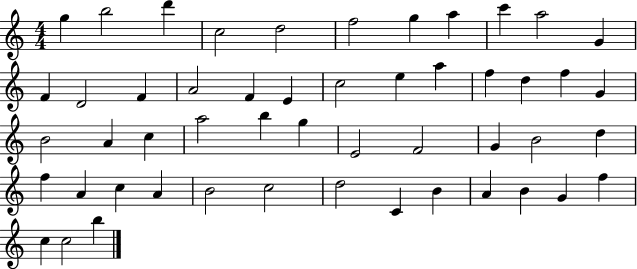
{
  \clef treble
  \numericTimeSignature
  \time 4/4
  \key c \major
  g''4 b''2 d'''4 | c''2 d''2 | f''2 g''4 a''4 | c'''4 a''2 g'4 | \break f'4 d'2 f'4 | a'2 f'4 e'4 | c''2 e''4 a''4 | f''4 d''4 f''4 g'4 | \break b'2 a'4 c''4 | a''2 b''4 g''4 | e'2 f'2 | g'4 b'2 d''4 | \break f''4 a'4 c''4 a'4 | b'2 c''2 | d''2 c'4 b'4 | a'4 b'4 g'4 f''4 | \break c''4 c''2 b''4 | \bar "|."
}